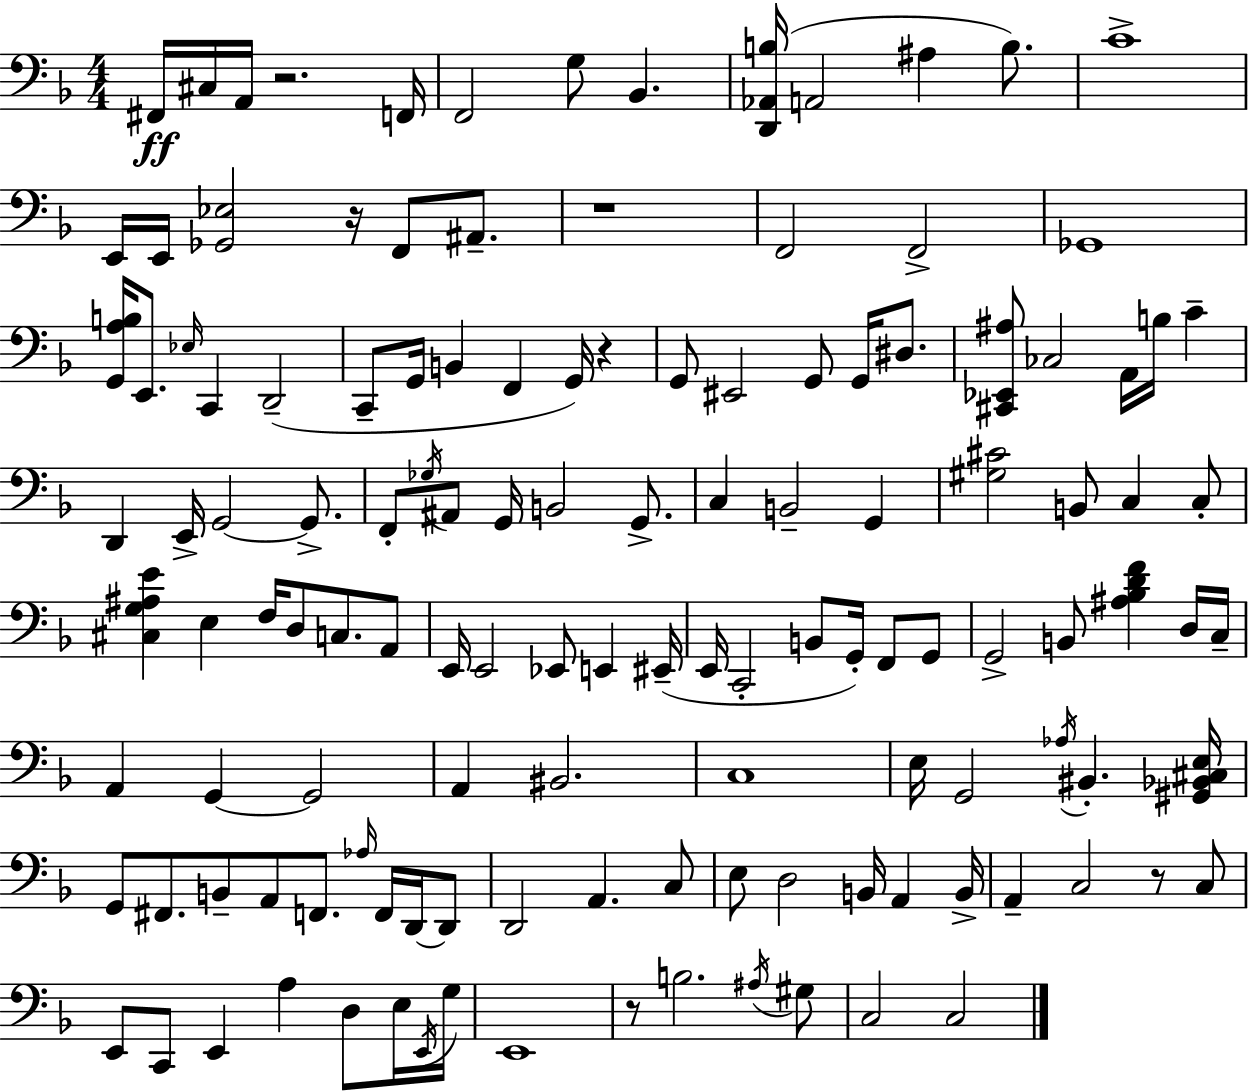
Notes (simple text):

F#2/s C#3/s A2/s R/h. F2/s F2/h G3/e Bb2/q. [D2,Ab2,B3]/s A2/h A#3/q B3/e. C4/w E2/s E2/s [Gb2,Eb3]/h R/s F2/e A#2/e. R/w F2/h F2/h Gb2/w [G2,A3,B3]/s E2/e. {Eb3/s} C2/q D2/h C2/e G2/s B2/q F2/q G2/s R/q G2/e E#2/h G2/e G2/s D#3/e. [C#2,Eb2,A#3]/e Cb3/h A2/s B3/s C4/q D2/q E2/s G2/h G2/e. F2/e {Gb3/s} A#2/e G2/s B2/h G2/e. C3/q B2/h G2/q [G#3,C#4]/h B2/e C3/q C3/e [C#3,G3,A#3,E4]/q E3/q F3/s D3/e C3/e. A2/e E2/s E2/h Eb2/e E2/q E#2/s E2/s C2/h B2/e G2/s F2/e G2/e G2/h B2/e [A#3,Bb3,D4,F4]/q D3/s C3/s A2/q G2/q G2/h A2/q B#2/h. C3/w E3/s G2/h {Ab3/s} B#2/q. [G#2,Bb2,C#3,E3]/s G2/e F#2/e. B2/e A2/e F2/e. {Ab3/s} F2/s D2/s D2/e D2/h A2/q. C3/e E3/e D3/h B2/s A2/q B2/s A2/q C3/h R/e C3/e E2/e C2/e E2/q A3/q D3/e E3/s {E2/s} G3/s E2/w R/e B3/h. {A#3/s} G#3/e C3/h C3/h